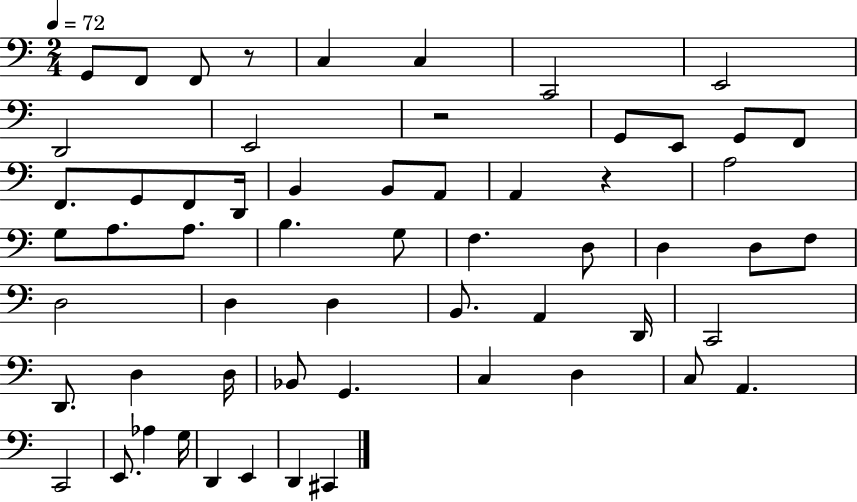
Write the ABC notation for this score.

X:1
T:
M:2/4
L:1/8
Q:1/4=72
K:C clef=bass
G,, F,, F,, z | C,2 C,2 | C,,4 | E,,4 |
D,,4 | E,,4 | z4 | G,, E,, G,, F,, |
F,,3/2 G,, F,, D,,/2 | B,,2 B,, A,, | A,,2 z2 | A,4 |
G, A,3/2 A,3/2 | B,3 G, | F,3 D, | D,2 D, F, |
D,4 | D,2 D,2 | B,,3/2 A,,2 D,,/2 | C,,4 |
D,,3/2 D,2 D,/2 | _B,, G,,3 | C,2 D,2 | C, A,,3 |
C,,4 | E,,3/2 _A,2 G,/2 | D,,2 E,,2 | D,,2 ^C,,2 |]